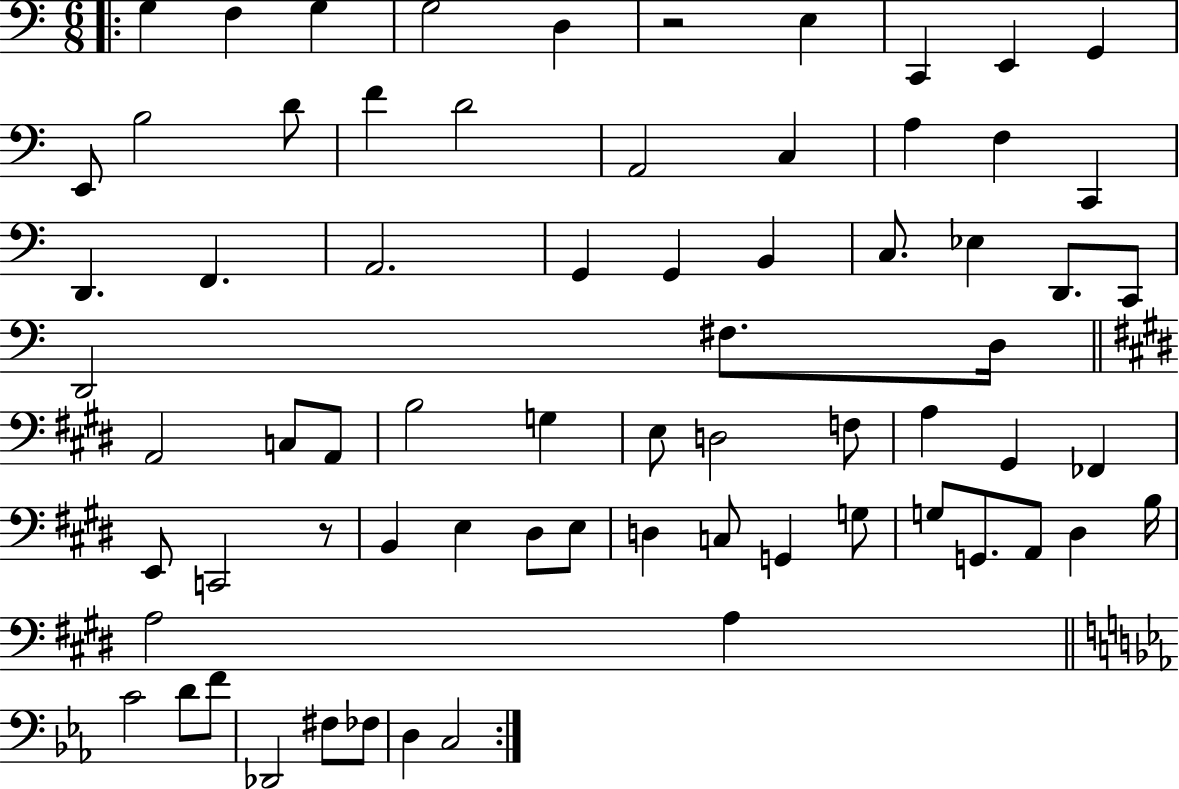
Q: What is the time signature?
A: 6/8